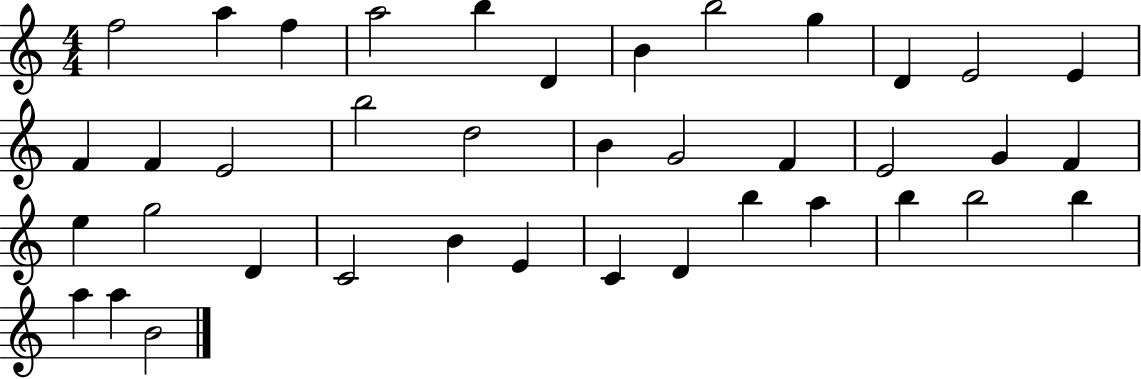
F5/h A5/q F5/q A5/h B5/q D4/q B4/q B5/h G5/q D4/q E4/h E4/q F4/q F4/q E4/h B5/h D5/h B4/q G4/h F4/q E4/h G4/q F4/q E5/q G5/h D4/q C4/h B4/q E4/q C4/q D4/q B5/q A5/q B5/q B5/h B5/q A5/q A5/q B4/h